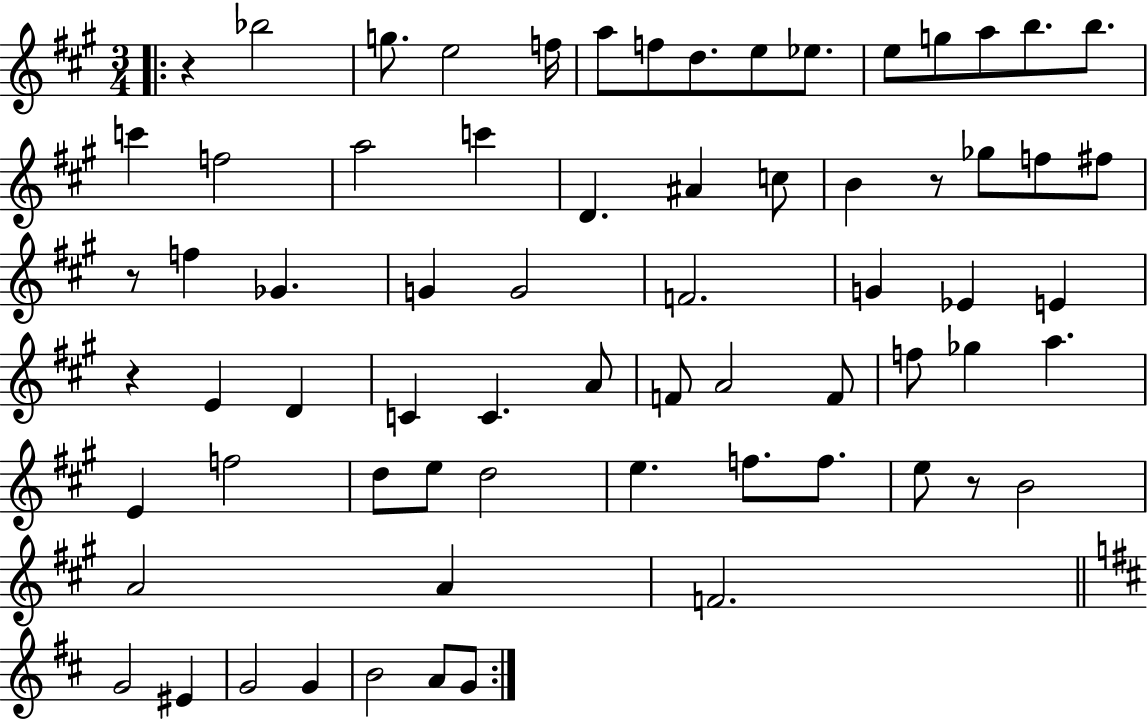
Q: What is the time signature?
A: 3/4